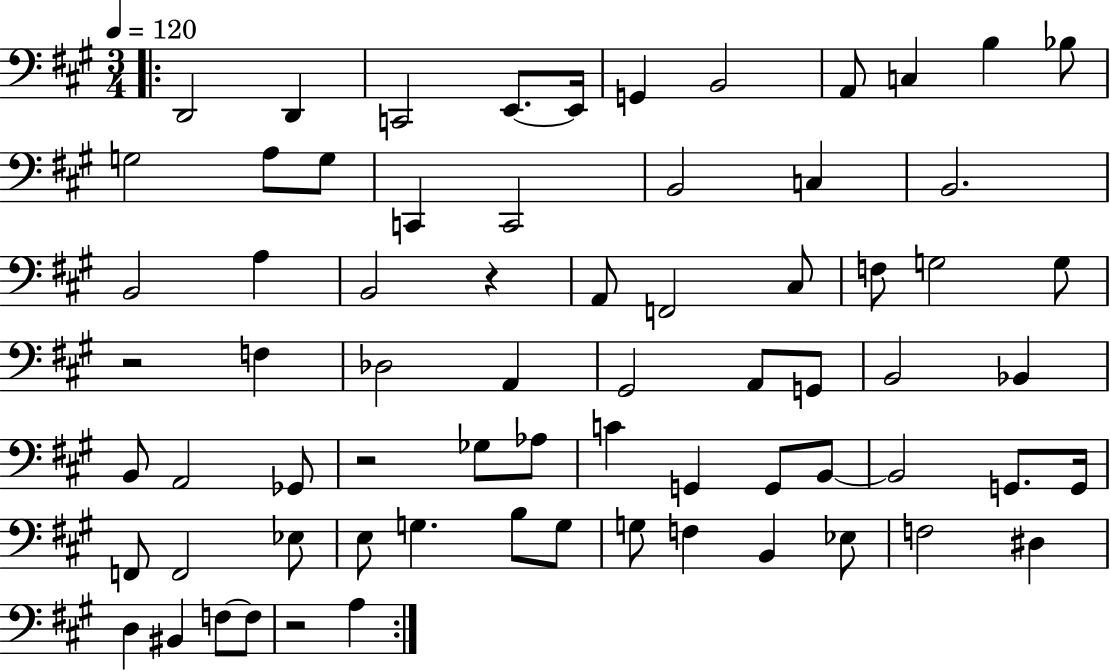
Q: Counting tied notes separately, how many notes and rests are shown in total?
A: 70